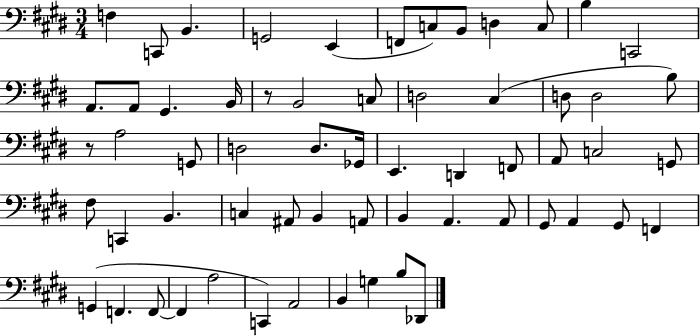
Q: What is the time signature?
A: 3/4